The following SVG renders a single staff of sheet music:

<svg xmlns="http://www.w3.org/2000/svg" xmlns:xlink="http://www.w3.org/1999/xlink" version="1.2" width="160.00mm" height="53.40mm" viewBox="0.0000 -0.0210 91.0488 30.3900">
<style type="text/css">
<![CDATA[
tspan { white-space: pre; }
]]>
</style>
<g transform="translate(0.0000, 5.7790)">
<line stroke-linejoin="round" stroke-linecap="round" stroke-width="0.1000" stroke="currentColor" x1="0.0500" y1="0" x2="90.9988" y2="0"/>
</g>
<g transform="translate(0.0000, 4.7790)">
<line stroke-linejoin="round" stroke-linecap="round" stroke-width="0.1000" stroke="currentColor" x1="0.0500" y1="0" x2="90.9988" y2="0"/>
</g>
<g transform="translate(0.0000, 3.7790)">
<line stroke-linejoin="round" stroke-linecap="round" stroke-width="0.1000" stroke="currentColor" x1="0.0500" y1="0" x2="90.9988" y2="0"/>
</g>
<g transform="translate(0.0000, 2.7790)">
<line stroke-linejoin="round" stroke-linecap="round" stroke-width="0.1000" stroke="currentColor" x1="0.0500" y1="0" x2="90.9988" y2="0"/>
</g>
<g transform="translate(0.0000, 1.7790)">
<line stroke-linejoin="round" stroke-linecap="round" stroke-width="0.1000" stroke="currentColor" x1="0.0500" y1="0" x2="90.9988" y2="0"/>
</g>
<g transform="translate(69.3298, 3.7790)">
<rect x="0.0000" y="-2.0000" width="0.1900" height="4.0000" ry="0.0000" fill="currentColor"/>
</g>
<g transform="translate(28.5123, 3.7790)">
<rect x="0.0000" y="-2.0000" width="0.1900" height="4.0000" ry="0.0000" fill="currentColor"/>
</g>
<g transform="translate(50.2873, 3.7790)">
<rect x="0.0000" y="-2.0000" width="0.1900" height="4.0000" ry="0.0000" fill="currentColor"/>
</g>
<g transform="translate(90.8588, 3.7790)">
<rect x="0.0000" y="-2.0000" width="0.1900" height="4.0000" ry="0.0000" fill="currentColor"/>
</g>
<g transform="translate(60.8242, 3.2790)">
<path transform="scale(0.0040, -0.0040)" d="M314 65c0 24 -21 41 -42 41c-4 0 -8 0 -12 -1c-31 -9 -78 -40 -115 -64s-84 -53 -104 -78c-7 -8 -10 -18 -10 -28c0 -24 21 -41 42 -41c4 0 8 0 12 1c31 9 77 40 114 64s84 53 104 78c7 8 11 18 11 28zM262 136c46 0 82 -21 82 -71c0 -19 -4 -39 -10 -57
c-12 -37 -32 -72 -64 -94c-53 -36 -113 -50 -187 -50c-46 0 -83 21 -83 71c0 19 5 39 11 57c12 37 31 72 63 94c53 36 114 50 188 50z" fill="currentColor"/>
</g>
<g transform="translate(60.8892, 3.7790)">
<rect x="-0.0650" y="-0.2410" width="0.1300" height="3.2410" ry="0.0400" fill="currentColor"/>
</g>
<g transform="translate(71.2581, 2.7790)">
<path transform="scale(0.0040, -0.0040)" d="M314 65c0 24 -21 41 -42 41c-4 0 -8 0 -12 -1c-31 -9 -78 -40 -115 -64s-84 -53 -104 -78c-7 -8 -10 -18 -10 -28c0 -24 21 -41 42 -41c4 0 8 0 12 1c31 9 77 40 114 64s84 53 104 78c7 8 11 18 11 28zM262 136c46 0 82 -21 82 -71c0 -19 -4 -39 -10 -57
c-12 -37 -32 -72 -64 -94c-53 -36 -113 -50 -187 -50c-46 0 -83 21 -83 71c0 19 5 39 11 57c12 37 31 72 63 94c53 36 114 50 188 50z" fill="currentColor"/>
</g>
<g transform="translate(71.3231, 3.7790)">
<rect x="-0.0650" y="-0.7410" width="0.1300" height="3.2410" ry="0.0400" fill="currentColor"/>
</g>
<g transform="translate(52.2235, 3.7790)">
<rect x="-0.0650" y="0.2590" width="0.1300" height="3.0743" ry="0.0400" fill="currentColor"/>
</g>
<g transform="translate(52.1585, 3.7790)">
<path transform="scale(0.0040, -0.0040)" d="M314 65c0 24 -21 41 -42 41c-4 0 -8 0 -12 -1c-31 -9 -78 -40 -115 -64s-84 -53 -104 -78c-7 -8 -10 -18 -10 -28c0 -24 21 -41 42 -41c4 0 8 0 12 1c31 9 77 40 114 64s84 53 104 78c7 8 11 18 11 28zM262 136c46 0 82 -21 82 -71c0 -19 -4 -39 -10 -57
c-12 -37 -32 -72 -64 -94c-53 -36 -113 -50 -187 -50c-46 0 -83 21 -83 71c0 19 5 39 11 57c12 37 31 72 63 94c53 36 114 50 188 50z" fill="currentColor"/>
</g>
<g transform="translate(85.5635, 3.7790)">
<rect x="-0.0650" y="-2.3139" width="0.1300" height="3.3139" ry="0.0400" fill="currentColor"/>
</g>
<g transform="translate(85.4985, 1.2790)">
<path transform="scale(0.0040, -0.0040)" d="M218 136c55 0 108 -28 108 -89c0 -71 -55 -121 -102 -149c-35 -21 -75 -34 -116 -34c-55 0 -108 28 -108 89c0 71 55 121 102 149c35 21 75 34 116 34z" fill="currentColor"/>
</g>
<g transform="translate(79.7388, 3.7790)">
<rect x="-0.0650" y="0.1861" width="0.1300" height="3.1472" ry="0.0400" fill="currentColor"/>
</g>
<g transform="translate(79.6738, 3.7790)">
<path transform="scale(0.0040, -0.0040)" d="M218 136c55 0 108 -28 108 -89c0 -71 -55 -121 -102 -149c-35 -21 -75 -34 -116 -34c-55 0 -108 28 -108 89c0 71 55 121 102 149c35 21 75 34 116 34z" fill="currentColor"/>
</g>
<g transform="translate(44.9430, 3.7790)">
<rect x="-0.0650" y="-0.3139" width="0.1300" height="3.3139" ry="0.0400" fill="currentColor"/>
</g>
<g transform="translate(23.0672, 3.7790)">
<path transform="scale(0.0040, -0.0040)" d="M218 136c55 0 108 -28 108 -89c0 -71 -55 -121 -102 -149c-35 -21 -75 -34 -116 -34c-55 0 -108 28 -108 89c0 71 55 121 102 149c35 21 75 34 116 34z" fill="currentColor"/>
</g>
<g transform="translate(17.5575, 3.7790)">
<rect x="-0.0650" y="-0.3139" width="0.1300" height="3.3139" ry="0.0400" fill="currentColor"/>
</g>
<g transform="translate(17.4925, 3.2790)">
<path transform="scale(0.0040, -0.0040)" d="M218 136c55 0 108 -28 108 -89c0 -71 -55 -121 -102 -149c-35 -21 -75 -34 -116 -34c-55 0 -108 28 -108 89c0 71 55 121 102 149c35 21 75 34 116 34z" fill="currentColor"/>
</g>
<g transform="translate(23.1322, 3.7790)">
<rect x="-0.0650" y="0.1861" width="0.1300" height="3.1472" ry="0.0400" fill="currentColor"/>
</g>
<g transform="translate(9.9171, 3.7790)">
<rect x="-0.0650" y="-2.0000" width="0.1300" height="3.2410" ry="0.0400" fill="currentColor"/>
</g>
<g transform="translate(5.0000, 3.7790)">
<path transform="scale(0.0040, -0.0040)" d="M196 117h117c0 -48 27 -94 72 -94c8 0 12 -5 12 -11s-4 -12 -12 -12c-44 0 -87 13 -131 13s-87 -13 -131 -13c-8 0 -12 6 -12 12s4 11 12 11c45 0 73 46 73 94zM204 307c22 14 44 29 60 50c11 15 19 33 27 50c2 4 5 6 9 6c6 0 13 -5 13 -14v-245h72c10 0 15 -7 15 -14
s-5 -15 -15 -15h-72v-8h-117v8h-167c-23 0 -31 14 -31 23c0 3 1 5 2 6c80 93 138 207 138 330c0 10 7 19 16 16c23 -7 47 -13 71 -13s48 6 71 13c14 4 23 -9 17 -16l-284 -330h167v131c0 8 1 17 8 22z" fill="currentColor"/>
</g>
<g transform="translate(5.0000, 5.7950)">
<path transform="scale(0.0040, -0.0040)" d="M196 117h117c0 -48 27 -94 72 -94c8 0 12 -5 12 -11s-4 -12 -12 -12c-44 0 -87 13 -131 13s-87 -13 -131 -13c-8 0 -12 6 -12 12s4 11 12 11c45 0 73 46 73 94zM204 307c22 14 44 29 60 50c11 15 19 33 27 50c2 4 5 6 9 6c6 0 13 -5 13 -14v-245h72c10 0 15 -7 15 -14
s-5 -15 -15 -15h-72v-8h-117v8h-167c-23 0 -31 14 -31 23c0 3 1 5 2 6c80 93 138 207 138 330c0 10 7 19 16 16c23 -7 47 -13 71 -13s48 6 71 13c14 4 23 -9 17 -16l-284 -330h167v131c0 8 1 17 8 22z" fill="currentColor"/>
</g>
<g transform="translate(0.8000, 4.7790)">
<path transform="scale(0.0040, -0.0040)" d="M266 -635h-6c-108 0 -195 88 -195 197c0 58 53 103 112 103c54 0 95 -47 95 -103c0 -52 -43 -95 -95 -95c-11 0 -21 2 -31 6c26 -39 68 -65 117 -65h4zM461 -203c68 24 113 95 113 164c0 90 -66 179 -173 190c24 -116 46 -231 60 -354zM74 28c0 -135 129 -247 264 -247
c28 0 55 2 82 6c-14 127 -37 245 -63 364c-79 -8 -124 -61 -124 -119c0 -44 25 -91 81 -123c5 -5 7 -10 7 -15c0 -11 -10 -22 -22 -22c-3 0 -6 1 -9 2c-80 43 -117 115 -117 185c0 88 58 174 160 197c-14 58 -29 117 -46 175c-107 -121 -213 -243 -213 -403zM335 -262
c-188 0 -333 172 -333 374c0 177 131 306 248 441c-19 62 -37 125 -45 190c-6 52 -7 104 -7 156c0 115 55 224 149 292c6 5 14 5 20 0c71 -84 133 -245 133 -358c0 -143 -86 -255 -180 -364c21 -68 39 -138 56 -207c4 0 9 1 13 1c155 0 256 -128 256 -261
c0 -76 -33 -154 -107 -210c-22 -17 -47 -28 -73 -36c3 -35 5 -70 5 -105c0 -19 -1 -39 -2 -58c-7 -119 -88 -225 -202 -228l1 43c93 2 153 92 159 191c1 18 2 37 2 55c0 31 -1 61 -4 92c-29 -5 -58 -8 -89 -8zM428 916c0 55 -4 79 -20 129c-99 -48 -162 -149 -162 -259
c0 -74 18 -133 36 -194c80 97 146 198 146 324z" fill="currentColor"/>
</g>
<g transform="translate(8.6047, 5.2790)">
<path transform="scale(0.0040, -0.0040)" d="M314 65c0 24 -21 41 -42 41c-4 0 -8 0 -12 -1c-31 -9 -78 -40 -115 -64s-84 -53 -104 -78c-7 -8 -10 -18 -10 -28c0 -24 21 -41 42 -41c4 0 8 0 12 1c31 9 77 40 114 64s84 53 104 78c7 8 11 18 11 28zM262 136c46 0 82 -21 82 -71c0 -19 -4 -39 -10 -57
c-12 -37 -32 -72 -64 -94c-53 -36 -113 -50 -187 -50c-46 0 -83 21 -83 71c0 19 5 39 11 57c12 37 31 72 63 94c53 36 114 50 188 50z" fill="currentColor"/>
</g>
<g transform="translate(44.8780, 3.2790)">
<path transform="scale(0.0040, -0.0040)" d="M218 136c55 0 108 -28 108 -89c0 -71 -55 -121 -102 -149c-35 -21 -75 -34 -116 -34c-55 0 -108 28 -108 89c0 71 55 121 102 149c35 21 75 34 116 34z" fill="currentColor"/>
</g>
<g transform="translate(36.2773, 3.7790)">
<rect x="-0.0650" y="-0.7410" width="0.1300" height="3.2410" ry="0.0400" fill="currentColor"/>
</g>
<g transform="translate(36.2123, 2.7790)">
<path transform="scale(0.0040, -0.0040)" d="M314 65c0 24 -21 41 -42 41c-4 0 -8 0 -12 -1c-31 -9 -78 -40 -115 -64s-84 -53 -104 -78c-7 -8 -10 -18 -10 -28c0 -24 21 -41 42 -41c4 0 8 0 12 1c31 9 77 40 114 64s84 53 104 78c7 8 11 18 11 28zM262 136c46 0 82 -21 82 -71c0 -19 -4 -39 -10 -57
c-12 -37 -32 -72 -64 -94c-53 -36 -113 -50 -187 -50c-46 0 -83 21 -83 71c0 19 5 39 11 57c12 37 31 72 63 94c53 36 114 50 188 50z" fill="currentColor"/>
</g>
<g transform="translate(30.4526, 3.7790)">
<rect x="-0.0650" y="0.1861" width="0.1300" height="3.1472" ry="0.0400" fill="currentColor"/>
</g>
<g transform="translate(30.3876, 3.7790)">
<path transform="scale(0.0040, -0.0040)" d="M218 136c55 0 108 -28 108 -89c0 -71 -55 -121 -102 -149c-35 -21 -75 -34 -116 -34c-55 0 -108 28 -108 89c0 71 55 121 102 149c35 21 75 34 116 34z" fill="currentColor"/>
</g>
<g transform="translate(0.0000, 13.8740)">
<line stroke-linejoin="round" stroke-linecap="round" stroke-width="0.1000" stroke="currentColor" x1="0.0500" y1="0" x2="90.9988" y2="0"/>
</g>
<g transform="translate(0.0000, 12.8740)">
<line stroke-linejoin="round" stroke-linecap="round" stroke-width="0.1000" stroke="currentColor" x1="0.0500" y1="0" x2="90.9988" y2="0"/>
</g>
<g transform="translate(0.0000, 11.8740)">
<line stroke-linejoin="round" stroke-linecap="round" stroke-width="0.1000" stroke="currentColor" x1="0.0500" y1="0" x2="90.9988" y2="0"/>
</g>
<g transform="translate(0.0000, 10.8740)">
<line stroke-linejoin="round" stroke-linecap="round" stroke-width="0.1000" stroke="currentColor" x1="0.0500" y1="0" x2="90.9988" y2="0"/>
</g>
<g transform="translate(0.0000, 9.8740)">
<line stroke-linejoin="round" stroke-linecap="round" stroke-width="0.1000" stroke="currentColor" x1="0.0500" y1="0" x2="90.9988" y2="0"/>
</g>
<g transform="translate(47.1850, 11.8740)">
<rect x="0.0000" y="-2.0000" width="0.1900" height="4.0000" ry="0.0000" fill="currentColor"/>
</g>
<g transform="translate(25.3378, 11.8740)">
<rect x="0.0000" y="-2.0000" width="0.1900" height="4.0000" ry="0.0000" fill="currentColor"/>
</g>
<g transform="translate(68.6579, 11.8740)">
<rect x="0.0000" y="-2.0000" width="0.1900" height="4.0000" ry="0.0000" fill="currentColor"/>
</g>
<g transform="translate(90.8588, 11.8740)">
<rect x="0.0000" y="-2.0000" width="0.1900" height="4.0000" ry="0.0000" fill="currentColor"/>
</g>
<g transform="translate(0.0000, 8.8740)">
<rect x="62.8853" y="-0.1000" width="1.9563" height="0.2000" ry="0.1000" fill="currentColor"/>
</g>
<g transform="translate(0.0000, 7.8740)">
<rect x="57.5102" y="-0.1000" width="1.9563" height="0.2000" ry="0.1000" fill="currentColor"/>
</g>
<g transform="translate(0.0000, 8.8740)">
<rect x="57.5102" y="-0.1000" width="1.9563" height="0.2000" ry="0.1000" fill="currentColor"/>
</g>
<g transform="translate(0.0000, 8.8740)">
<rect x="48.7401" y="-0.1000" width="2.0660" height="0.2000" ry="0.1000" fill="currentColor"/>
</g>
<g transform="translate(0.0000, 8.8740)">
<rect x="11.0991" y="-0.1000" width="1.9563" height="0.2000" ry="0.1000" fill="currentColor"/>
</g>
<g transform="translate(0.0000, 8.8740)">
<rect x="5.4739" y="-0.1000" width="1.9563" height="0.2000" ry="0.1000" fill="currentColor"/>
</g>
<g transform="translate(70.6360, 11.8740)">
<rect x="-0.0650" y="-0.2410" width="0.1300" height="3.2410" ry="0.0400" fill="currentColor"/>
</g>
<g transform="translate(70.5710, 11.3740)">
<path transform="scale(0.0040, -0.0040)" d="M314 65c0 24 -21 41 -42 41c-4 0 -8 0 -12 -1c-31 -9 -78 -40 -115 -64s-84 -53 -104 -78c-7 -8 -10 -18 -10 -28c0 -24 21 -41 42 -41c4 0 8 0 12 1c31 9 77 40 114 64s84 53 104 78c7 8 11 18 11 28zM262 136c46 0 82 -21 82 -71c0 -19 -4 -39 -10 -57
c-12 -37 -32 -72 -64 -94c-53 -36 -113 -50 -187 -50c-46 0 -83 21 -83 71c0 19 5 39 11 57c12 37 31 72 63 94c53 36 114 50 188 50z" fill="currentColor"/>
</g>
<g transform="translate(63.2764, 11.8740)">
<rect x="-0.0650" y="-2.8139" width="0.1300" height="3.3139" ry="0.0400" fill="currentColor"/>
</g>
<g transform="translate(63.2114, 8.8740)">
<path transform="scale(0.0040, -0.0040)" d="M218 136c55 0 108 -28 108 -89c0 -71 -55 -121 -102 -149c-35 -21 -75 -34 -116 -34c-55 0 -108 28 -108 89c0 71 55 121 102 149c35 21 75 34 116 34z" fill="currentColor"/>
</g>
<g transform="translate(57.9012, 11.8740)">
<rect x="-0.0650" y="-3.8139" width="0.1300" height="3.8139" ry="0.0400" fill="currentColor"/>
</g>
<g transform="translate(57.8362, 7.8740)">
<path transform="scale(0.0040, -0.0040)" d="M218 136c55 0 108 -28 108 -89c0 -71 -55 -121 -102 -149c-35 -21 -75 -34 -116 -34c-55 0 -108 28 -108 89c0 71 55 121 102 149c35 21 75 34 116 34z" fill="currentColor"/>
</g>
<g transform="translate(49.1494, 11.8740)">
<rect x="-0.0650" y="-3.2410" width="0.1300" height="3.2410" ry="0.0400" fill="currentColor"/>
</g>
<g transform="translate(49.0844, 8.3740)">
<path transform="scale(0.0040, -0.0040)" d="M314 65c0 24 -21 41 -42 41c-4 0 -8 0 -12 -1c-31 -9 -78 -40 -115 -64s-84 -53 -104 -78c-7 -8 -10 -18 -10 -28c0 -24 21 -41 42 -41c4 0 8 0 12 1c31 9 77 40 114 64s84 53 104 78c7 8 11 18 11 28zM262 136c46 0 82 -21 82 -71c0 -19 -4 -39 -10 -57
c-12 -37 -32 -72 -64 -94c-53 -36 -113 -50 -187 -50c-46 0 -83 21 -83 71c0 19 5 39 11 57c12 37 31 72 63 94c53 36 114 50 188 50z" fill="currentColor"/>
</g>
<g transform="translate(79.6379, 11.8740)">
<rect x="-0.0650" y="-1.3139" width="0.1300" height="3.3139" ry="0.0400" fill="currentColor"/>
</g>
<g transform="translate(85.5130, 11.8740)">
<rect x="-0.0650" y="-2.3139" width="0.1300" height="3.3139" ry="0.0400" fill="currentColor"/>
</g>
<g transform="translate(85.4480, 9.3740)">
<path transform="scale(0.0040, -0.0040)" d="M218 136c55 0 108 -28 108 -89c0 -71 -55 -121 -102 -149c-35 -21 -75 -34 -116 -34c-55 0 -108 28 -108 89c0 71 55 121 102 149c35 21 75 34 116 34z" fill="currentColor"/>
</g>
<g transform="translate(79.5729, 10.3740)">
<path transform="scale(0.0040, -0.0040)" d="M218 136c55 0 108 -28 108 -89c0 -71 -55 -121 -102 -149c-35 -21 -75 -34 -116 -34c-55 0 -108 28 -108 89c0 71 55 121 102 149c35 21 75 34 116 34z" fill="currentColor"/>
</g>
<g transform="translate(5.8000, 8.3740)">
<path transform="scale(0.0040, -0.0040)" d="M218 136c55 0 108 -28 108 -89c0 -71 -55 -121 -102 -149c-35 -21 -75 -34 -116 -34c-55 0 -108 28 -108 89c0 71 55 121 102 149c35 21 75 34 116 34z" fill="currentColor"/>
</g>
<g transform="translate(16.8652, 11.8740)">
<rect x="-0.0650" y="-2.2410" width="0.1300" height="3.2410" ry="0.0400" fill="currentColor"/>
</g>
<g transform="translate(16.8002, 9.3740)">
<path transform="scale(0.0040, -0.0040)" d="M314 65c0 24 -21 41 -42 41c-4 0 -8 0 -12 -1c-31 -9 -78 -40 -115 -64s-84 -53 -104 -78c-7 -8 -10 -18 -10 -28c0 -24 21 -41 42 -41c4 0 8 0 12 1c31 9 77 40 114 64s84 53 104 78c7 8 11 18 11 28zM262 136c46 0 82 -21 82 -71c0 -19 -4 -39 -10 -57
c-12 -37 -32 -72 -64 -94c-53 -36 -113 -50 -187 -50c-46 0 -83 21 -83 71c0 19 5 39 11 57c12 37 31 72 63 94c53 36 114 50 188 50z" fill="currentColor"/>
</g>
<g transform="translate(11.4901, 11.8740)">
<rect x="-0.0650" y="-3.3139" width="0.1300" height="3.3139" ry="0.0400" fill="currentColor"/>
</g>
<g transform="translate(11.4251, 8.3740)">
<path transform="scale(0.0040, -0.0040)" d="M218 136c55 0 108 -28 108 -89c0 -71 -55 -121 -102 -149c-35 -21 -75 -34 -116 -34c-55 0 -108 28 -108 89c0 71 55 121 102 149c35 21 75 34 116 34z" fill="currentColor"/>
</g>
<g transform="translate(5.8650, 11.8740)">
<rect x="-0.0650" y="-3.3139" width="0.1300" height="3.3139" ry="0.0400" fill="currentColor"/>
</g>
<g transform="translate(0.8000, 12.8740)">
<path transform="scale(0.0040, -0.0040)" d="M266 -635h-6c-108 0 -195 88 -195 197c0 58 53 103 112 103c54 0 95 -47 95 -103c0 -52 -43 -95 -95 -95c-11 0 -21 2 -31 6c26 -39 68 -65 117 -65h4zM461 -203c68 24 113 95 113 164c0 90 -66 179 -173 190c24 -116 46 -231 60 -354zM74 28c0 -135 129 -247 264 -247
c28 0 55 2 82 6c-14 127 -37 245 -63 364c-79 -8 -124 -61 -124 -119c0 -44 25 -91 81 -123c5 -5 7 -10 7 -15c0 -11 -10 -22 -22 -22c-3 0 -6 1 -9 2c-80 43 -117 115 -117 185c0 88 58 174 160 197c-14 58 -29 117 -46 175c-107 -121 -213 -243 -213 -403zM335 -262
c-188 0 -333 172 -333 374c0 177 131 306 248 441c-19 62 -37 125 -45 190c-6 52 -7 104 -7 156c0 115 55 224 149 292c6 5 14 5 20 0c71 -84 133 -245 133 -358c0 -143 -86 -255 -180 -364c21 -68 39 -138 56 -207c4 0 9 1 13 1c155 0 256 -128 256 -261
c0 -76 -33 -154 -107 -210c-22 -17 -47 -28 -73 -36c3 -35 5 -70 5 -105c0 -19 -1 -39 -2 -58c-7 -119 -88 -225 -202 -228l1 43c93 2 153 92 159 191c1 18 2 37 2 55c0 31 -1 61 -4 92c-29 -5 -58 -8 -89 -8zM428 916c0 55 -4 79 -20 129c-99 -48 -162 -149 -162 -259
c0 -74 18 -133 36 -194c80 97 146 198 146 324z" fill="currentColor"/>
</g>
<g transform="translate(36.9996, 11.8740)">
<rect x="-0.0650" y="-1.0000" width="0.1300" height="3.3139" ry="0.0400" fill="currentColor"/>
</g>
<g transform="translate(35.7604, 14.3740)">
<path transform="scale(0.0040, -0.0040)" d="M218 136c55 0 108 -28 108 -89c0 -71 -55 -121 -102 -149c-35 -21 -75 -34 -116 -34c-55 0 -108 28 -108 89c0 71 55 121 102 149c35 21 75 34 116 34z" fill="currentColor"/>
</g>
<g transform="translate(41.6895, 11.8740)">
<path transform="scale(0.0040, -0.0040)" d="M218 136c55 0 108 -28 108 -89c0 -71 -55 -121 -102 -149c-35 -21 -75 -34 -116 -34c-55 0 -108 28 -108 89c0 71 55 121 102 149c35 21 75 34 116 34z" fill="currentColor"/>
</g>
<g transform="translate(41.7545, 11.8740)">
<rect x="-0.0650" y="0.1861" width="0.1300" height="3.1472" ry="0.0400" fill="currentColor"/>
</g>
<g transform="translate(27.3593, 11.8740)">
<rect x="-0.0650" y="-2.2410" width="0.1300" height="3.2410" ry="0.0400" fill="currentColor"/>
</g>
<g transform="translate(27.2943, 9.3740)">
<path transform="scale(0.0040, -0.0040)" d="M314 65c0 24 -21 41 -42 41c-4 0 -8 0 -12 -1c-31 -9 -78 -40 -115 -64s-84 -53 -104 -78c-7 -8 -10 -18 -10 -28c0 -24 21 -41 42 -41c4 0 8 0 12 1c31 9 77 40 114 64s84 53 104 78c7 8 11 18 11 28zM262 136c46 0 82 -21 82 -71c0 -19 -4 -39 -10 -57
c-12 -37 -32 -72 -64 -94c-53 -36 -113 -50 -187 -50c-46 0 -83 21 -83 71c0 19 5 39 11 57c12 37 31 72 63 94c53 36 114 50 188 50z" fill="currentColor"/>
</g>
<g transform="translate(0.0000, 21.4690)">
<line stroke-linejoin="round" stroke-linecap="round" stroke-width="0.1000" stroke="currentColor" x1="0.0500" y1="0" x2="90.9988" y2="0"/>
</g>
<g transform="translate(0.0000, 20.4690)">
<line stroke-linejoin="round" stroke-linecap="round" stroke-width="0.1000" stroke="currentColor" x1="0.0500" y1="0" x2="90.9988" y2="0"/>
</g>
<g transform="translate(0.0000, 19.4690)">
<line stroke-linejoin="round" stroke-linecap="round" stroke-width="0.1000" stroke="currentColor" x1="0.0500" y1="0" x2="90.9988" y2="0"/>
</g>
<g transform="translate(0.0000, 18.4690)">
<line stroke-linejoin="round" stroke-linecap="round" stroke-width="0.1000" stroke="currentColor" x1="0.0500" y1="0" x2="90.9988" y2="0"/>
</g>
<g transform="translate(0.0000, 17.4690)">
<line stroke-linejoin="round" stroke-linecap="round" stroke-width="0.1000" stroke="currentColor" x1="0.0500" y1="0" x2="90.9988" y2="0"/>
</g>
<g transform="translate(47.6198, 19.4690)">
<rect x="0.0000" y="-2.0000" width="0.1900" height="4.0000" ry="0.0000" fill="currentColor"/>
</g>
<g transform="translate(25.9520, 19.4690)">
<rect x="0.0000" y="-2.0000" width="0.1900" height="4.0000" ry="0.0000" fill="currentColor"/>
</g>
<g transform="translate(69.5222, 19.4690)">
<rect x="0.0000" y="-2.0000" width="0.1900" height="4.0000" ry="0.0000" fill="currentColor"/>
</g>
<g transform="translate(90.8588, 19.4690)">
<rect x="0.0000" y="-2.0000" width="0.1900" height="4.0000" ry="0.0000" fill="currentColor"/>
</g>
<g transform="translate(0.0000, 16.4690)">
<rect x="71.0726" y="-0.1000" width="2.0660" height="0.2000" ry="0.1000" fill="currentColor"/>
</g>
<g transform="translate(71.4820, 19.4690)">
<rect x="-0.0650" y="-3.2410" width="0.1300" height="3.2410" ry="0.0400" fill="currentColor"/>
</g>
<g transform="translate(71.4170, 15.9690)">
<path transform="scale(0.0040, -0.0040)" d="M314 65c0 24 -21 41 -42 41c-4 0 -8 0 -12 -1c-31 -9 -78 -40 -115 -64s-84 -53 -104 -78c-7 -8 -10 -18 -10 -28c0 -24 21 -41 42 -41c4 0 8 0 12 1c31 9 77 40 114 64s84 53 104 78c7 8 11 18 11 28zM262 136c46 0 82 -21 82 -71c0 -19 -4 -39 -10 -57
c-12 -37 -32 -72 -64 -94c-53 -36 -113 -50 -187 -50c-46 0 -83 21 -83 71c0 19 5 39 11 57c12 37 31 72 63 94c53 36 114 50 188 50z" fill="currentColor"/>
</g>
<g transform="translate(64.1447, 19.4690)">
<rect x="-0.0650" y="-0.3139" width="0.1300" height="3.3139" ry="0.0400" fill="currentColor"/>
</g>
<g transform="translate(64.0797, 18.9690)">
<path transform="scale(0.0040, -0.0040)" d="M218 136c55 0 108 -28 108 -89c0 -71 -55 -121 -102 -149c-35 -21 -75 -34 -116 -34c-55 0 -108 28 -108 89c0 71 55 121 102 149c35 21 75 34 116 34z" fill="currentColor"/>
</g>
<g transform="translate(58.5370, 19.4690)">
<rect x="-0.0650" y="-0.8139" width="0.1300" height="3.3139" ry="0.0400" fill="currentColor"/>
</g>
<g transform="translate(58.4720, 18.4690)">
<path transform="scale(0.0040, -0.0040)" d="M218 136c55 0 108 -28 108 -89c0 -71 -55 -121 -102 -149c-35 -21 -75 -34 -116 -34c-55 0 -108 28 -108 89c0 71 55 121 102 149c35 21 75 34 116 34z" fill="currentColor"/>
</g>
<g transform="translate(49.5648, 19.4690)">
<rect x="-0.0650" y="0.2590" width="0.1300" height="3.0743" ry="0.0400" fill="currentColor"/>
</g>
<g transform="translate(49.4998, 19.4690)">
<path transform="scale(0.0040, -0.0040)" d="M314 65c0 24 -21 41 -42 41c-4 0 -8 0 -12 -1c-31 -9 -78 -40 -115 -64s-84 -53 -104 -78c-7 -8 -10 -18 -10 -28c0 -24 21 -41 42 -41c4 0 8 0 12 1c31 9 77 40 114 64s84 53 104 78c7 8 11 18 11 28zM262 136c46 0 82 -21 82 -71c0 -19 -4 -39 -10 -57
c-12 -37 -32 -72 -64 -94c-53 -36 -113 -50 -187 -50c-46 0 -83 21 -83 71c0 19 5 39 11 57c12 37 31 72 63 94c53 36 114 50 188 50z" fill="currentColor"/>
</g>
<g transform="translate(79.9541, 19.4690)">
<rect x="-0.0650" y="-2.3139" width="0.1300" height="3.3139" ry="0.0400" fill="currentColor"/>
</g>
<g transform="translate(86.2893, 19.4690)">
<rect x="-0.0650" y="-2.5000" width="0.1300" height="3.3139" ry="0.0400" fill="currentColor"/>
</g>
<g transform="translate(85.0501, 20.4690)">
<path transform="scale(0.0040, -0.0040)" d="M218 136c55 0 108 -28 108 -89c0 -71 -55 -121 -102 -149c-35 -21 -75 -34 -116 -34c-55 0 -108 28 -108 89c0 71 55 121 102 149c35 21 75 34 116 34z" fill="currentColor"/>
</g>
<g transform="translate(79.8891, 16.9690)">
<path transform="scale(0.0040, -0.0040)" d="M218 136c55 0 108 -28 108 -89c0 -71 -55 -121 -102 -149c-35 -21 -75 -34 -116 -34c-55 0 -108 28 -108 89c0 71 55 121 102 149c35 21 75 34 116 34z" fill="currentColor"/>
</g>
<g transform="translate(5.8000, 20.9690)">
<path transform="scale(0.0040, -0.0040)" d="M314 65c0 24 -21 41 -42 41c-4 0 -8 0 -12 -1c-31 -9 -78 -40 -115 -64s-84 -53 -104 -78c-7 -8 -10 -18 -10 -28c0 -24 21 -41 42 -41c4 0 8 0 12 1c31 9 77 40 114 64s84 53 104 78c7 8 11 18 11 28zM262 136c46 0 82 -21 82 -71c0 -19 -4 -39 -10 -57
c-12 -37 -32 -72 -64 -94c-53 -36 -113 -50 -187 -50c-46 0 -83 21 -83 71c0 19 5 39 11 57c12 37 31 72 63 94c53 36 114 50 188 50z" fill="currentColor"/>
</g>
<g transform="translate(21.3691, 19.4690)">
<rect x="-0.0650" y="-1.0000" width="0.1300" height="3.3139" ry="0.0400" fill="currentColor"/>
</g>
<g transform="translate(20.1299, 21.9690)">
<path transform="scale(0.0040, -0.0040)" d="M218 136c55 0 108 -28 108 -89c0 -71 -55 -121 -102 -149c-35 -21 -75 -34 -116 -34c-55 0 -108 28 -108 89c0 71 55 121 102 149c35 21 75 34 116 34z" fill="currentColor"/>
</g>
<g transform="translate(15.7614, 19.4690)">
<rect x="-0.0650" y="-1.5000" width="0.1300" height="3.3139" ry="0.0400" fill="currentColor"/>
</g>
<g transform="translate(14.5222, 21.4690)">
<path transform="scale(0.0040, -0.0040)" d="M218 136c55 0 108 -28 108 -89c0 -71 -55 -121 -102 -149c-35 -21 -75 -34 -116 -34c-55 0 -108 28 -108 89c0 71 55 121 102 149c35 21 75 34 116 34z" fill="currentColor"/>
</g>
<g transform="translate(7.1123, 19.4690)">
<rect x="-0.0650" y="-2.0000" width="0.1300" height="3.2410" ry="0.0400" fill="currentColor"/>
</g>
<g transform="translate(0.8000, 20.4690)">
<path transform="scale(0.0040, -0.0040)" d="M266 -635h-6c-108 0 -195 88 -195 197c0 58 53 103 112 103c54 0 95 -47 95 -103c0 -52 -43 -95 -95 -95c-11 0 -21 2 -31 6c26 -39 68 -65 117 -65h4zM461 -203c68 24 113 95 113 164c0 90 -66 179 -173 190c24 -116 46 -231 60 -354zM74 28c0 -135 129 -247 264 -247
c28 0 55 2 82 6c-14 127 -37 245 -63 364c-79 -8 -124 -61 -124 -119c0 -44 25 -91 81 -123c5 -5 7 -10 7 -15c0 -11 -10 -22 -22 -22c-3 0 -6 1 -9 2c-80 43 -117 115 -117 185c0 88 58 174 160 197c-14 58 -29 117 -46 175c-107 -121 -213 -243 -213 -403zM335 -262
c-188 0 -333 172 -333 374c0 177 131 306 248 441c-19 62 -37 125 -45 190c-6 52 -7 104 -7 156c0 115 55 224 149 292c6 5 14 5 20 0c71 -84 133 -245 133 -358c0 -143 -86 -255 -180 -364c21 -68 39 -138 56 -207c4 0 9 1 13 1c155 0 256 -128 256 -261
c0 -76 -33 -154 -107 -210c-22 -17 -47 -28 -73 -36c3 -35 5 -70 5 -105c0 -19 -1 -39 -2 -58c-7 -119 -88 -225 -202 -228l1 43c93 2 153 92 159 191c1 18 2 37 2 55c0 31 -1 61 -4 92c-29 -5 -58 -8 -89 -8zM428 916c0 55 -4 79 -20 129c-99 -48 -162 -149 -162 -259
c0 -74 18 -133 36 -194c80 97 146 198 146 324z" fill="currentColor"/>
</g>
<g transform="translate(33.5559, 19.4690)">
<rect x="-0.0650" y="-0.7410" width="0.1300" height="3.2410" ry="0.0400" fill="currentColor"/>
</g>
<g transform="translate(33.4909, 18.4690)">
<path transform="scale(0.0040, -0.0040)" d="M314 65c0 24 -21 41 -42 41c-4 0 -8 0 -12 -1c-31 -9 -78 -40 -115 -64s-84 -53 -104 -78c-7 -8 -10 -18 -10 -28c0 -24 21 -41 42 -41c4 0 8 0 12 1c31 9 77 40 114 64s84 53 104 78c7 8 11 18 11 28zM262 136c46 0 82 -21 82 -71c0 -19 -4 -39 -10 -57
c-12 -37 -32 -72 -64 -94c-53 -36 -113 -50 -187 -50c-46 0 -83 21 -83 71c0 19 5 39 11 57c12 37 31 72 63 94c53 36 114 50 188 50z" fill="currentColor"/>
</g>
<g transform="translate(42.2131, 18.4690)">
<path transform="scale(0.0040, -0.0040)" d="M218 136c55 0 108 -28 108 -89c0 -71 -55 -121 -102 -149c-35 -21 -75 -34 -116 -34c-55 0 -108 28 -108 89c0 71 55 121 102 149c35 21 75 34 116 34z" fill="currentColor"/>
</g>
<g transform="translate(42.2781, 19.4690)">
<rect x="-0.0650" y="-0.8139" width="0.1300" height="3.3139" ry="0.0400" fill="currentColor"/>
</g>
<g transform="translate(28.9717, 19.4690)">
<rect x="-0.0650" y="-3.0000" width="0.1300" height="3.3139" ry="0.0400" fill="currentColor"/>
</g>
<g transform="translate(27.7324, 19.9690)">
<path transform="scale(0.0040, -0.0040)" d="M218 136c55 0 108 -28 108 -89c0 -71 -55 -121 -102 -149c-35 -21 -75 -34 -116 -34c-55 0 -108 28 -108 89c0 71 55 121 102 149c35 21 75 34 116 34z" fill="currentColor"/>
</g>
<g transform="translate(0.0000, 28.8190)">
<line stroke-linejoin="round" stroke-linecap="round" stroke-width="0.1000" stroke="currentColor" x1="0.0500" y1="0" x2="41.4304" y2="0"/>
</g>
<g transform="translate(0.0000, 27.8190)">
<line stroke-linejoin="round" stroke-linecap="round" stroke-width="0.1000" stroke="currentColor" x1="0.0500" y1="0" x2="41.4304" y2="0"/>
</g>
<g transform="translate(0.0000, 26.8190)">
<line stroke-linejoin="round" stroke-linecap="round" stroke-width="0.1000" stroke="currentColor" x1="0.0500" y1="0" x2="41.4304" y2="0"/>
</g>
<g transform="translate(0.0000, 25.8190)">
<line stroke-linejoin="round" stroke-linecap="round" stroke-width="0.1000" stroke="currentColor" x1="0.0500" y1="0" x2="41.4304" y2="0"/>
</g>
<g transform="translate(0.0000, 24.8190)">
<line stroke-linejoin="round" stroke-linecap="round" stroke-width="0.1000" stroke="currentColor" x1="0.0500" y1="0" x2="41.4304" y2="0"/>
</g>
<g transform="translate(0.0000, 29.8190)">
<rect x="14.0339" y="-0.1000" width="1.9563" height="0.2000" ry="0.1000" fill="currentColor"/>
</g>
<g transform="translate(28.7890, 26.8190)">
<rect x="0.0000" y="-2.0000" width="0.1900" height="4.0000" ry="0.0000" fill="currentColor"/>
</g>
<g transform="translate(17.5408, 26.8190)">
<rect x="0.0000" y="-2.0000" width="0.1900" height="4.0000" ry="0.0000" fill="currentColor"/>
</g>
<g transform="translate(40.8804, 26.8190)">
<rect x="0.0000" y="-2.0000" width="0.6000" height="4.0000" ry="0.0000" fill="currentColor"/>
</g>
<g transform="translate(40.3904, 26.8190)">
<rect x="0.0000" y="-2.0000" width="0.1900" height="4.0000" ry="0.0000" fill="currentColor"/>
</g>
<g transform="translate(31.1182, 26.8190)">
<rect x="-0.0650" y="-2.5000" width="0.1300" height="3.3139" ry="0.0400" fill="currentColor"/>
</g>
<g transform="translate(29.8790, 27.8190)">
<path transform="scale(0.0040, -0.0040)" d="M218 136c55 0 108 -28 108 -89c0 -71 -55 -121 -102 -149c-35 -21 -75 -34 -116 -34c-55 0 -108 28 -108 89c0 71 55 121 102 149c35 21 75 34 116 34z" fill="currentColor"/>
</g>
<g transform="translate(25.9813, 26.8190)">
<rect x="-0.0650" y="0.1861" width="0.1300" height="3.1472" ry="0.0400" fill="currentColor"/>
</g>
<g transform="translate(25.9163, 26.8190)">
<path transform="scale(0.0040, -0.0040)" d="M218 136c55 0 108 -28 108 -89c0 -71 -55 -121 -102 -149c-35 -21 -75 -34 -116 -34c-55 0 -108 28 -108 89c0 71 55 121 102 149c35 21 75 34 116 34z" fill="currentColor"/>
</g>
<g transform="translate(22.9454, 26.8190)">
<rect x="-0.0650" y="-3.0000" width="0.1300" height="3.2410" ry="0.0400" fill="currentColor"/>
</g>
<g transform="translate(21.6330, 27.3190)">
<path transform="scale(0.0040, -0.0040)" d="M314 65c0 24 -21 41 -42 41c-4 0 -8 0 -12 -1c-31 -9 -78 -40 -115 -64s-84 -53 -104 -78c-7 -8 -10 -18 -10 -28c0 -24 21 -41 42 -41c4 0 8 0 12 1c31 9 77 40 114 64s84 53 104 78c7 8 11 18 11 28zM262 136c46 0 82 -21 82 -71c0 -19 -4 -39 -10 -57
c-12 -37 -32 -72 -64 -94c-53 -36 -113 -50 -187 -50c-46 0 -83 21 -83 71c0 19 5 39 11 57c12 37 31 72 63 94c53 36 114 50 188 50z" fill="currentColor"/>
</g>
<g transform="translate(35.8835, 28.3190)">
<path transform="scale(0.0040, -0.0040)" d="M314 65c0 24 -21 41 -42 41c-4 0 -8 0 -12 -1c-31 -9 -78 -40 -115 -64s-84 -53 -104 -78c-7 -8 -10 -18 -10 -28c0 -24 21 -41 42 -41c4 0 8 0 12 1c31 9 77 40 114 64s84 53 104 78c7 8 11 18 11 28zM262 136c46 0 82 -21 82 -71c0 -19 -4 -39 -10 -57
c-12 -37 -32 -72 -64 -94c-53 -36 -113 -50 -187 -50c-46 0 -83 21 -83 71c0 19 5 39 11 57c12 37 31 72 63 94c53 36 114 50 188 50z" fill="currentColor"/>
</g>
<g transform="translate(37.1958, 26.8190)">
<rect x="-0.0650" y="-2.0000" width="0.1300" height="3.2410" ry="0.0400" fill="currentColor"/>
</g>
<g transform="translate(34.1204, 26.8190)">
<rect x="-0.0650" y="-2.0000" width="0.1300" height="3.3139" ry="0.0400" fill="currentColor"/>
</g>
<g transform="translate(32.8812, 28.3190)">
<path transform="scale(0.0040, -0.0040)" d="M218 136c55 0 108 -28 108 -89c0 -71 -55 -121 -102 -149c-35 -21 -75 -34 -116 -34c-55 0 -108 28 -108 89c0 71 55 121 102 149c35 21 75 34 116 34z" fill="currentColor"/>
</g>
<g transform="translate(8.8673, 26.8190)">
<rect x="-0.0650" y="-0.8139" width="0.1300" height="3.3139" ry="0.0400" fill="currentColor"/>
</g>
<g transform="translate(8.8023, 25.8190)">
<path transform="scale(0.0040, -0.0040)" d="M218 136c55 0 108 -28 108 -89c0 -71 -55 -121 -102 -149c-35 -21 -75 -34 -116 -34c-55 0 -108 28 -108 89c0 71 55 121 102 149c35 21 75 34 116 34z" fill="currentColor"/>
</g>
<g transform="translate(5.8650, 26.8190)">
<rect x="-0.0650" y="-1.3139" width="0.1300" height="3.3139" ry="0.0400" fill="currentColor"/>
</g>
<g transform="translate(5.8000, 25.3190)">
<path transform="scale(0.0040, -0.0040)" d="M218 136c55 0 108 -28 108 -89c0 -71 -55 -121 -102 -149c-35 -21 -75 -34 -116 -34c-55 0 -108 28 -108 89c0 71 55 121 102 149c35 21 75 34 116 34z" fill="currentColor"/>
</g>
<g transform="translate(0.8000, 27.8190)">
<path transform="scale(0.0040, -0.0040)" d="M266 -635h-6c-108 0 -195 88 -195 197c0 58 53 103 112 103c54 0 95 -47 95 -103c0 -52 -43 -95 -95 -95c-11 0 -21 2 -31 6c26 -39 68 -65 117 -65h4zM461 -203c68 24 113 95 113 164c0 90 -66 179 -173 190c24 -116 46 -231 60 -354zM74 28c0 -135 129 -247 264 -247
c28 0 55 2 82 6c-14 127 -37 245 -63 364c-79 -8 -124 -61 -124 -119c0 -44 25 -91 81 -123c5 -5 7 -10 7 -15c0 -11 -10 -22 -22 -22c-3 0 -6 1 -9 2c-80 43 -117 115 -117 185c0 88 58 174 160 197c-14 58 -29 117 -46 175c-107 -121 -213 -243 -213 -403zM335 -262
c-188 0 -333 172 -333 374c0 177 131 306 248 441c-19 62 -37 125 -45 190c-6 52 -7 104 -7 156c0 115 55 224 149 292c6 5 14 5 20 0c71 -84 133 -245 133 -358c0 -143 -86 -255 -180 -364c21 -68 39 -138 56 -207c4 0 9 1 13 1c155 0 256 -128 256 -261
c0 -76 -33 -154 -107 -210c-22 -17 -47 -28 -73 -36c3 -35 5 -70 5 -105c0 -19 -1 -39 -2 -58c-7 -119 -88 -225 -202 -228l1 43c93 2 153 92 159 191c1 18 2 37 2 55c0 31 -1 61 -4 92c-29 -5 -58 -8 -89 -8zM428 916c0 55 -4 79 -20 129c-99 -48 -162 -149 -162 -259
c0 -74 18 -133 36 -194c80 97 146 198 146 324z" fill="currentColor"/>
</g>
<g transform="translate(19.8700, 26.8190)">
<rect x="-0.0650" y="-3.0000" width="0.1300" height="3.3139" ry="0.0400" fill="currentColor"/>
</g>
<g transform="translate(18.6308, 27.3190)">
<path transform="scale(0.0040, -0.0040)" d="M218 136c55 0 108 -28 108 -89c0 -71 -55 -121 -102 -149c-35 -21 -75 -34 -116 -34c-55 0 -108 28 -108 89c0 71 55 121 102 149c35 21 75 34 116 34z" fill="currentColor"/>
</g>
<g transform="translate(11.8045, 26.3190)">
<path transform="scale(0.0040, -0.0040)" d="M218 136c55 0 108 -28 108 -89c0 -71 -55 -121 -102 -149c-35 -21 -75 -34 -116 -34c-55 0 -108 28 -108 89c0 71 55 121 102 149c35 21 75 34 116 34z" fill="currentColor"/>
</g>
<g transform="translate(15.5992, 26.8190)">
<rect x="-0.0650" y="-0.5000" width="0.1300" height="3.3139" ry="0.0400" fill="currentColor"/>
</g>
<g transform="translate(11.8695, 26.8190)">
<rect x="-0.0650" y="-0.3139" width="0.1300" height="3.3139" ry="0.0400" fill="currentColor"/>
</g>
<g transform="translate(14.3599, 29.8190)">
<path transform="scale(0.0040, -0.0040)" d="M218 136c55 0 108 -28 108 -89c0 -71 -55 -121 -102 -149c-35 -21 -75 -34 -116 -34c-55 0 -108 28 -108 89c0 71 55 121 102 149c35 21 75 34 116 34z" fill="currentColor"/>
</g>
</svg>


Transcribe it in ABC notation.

X:1
T:
M:4/4
L:1/8
K:C
F4 c2 B2 | B2 d4 c2 | B4 c4 | d4 B2 g2 |
b2 b2 g4 | g4 D2 B2 | b4 c'2 a2 | c4 e2 g2 |
F4 E2 D2 | A2 d4 d2 | B4 d2 c2 | b4 g2 G2 |
e2 d2 c2 C2 | A2 A4 B2 | G2 F2 F4 |]